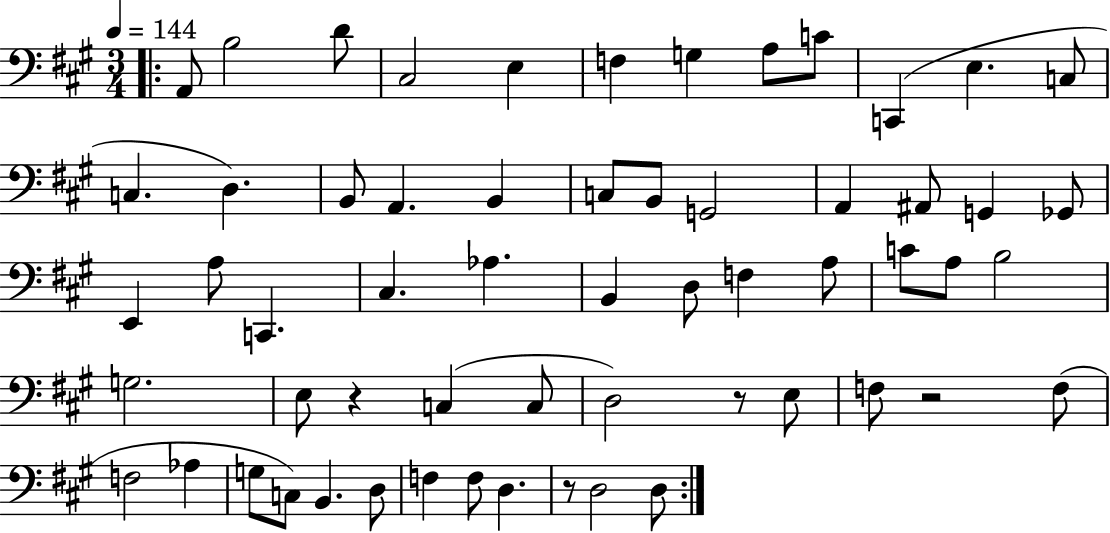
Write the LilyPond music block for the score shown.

{
  \clef bass
  \numericTimeSignature
  \time 3/4
  \key a \major
  \tempo 4 = 144
  \repeat volta 2 { \bar ".|:" a,8 b2 d'8 | cis2 e4 | f4 g4 a8 c'8 | c,4( e4. c8 | \break c4. d4.) | b,8 a,4. b,4 | c8 b,8 g,2 | a,4 ais,8 g,4 ges,8 | \break e,4 a8 c,4. | cis4. aes4. | b,4 d8 f4 a8 | c'8 a8 b2 | \break g2. | e8 r4 c4( c8 | d2) r8 e8 | f8 r2 f8( | \break f2 aes4 | g8 c8) b,4. d8 | f4 f8 d4. | r8 d2 d8 | \break }
}